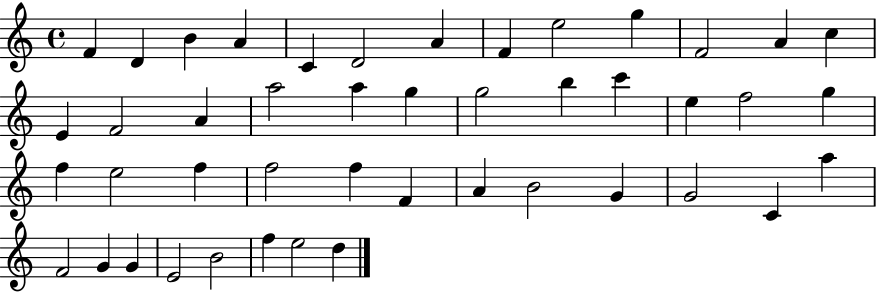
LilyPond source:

{
  \clef treble
  \time 4/4
  \defaultTimeSignature
  \key c \major
  f'4 d'4 b'4 a'4 | c'4 d'2 a'4 | f'4 e''2 g''4 | f'2 a'4 c''4 | \break e'4 f'2 a'4 | a''2 a''4 g''4 | g''2 b''4 c'''4 | e''4 f''2 g''4 | \break f''4 e''2 f''4 | f''2 f''4 f'4 | a'4 b'2 g'4 | g'2 c'4 a''4 | \break f'2 g'4 g'4 | e'2 b'2 | f''4 e''2 d''4 | \bar "|."
}